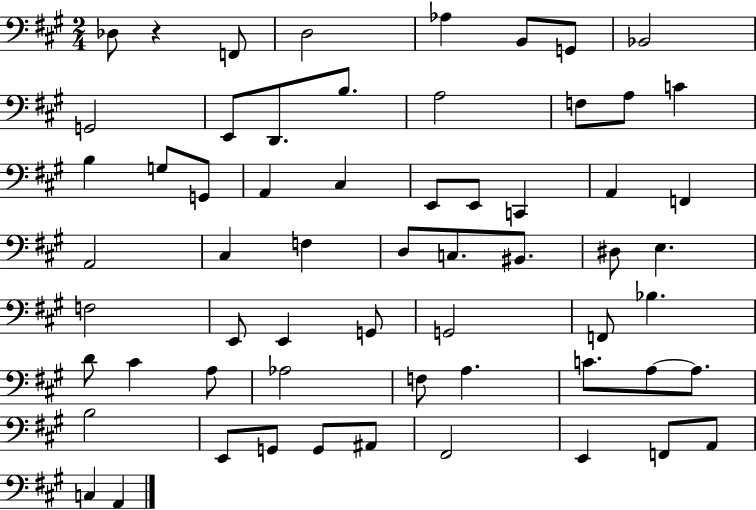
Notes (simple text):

Db3/e R/q F2/e D3/h Ab3/q B2/e G2/e Bb2/h G2/h E2/e D2/e. B3/e. A3/h F3/e A3/e C4/q B3/q G3/e G2/e A2/q C#3/q E2/e E2/e C2/q A2/q F2/q A2/h C#3/q F3/q D3/e C3/e. B#2/e. D#3/e E3/q. F3/h E2/e E2/q G2/e G2/h F2/e Bb3/q. D4/e C#4/q A3/e Ab3/h F3/e A3/q. C4/e. A3/e A3/e. B3/h E2/e G2/e G2/e A#2/e F#2/h E2/q F2/e A2/e C3/q A2/q